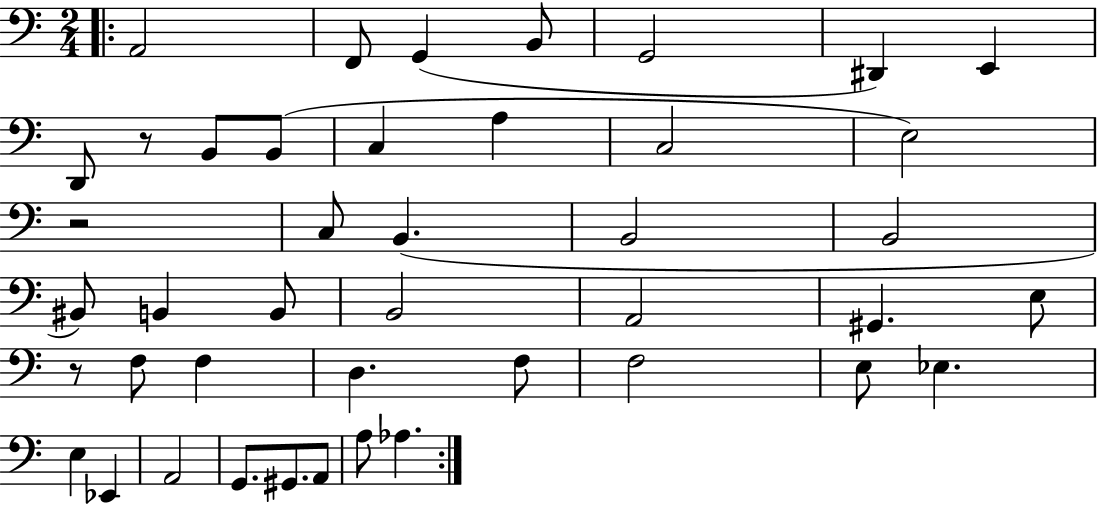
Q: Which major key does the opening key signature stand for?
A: C major